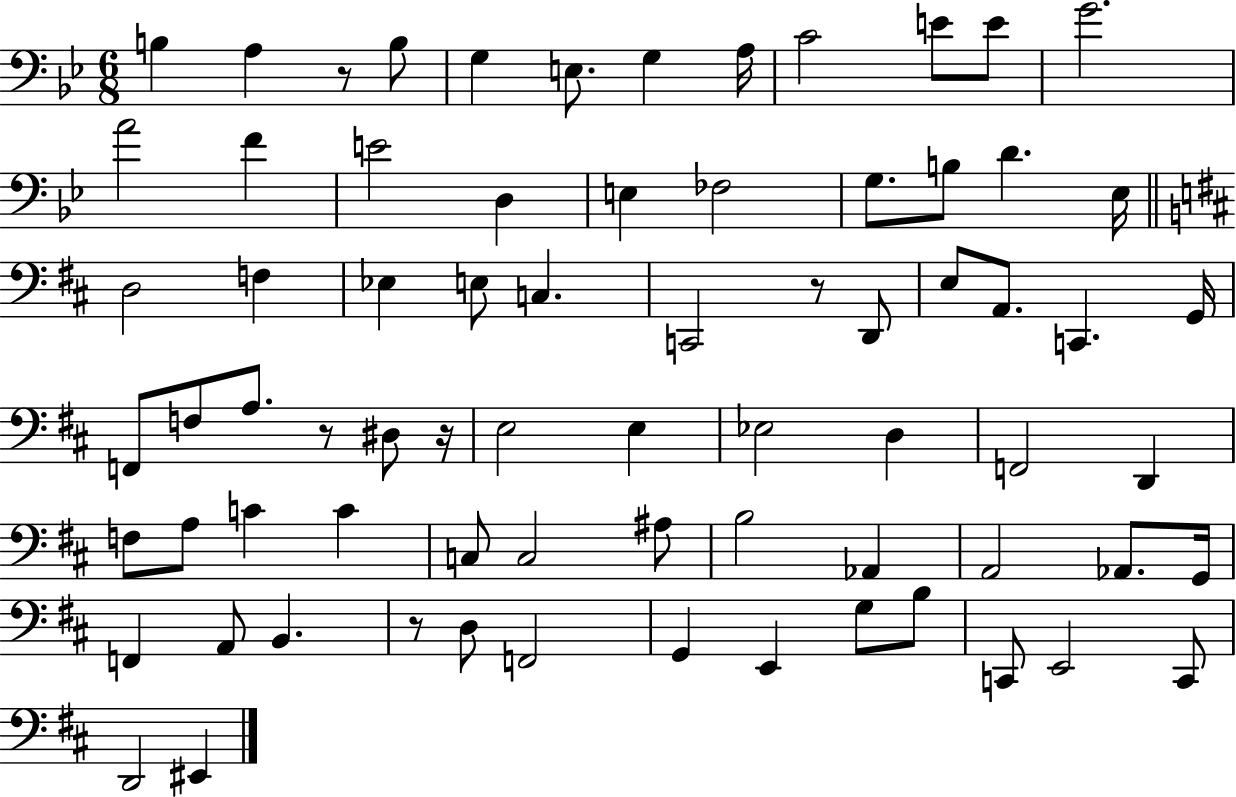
{
  \clef bass
  \numericTimeSignature
  \time 6/8
  \key bes \major
  b4 a4 r8 b8 | g4 e8. g4 a16 | c'2 e'8 e'8 | g'2. | \break a'2 f'4 | e'2 d4 | e4 fes2 | g8. b8 d'4. ees16 | \break \bar "||" \break \key b \minor d2 f4 | ees4 e8 c4. | c,2 r8 d,8 | e8 a,8. c,4. g,16 | \break f,8 f8 a8. r8 dis8 r16 | e2 e4 | ees2 d4 | f,2 d,4 | \break f8 a8 c'4 c'4 | c8 c2 ais8 | b2 aes,4 | a,2 aes,8. g,16 | \break f,4 a,8 b,4. | r8 d8 f,2 | g,4 e,4 g8 b8 | c,8 e,2 c,8 | \break d,2 eis,4 | \bar "|."
}